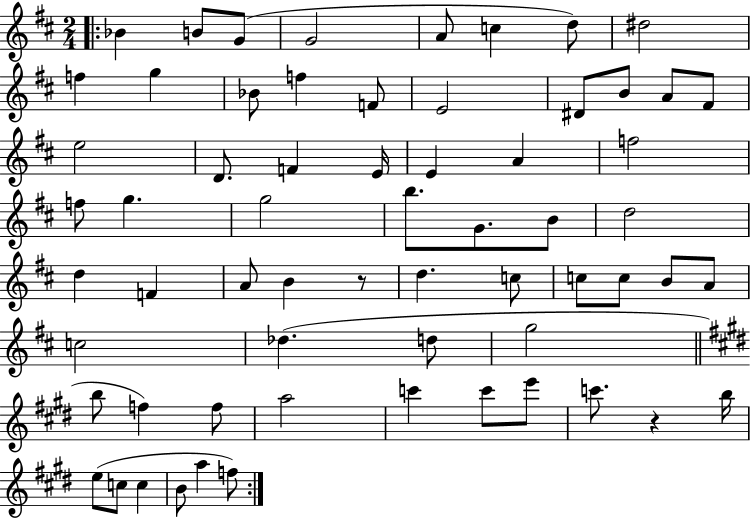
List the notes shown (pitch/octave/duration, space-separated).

Bb4/q B4/e G4/e G4/h A4/e C5/q D5/e D#5/h F5/q G5/q Bb4/e F5/q F4/e E4/h D#4/e B4/e A4/e F#4/e E5/h D4/e. F4/q E4/s E4/q A4/q F5/h F5/e G5/q. G5/h B5/e. G4/e. B4/e D5/h D5/q F4/q A4/e B4/q R/e D5/q. C5/e C5/e C5/e B4/e A4/e C5/h Db5/q. D5/e G5/h B5/e F5/q F5/e A5/h C6/q C6/e E6/e C6/e. R/q B5/s E5/e C5/e C5/q B4/e A5/q F5/e